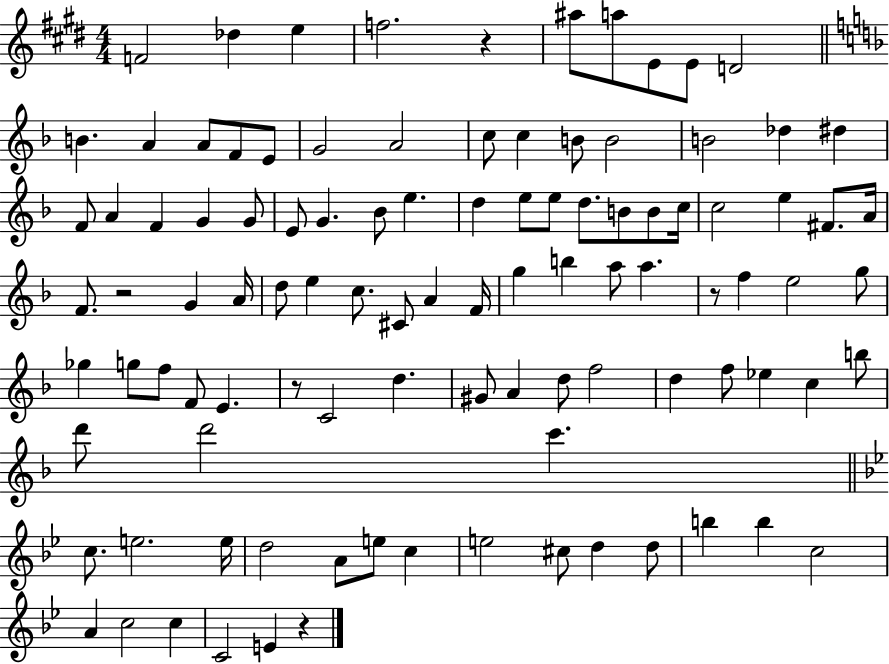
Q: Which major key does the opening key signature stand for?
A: E major